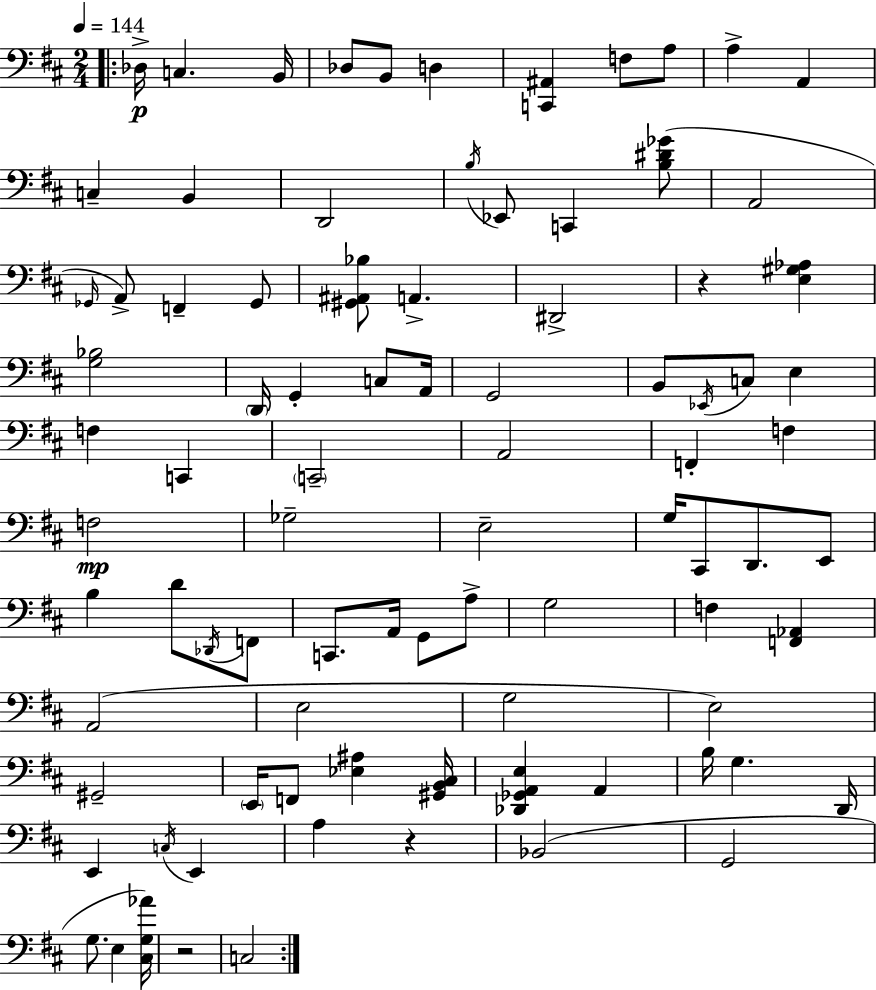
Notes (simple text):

Db3/s C3/q. B2/s Db3/e B2/e D3/q [C2,A#2]/q F3/e A3/e A3/q A2/q C3/q B2/q D2/h {B3/s} Eb2/e C2/q [B3,D#4,Gb4]/e A2/h {Gb2/s} A2/e F2/q Gb2/e [G#2,A#2,Bb3]/e A2/q. D#2/h R/q [E3,G#3,Ab3]/q [G3,Bb3]/h D2/s G2/q C3/e A2/s G2/h B2/e {Eb2/s} C3/e E3/q F3/q C2/q C2/h A2/h F2/q F3/q F3/h Gb3/h E3/h G3/s C#2/e D2/e. E2/e B3/q D4/e {Db2/s} F2/e C2/e. A2/s G2/e A3/e G3/h F3/q [F2,Ab2]/q A2/h E3/h G3/h E3/h G#2/h E2/s F2/e [Eb3,A#3]/q [G#2,B2,C#3]/s [Db2,Gb2,A2,E3]/q A2/q B3/s G3/q. D2/s E2/q {C3/s} E2/q A3/q R/q Bb2/h G2/h G3/e. E3/q [C#3,G3,Ab4]/s R/h C3/h